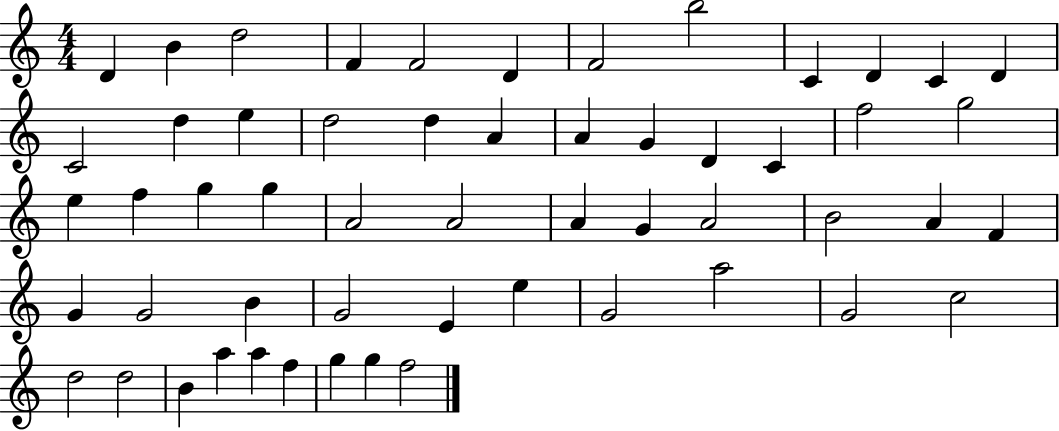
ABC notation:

X:1
T:
M:4/4
L:1/8
K:C
D2 B2 d4 | F2 F4 D2 | F4 b4 | C2 D2 C2 D2 |
C4 d2 e2 | d4 d2 A2 | A2 G2 D2 C2 | f4 g4 |
e2 f2 g2 g2 | A4 A4 | A2 G2 A4 | B4 A2 F2 |
G2 G4 B2 | G4 E2 e2 | G4 a4 | G4 c4 |
d4 d4 | B2 a2 a2 f2 | g2 g2 f4 |]